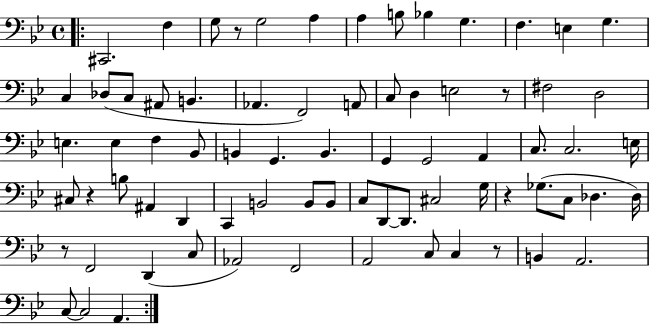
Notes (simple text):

C#2/h. F3/q G3/e R/e G3/h A3/q A3/q B3/e Bb3/q G3/q. F3/q. E3/q G3/q. C3/q Db3/e C3/e A#2/e B2/q. Ab2/q. F2/h A2/e C3/e D3/q E3/h R/e F#3/h D3/h E3/q. E3/q F3/q Bb2/e B2/q G2/q. B2/q. G2/q G2/h A2/q C3/e. C3/h. E3/s C#3/e R/q B3/e A#2/q D2/q C2/q B2/h B2/e B2/e C3/e D2/e D2/e. C#3/h G3/s R/q Gb3/e. C3/e Db3/q. Db3/s R/e F2/h D2/q C3/e Ab2/h F2/h A2/h C3/e C3/q R/e B2/q A2/h. C3/e C3/h A2/q.